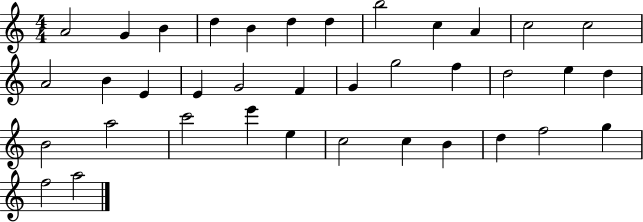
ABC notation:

X:1
T:
M:4/4
L:1/8
K:C
A4 G2 B2 | d2 B2 d2 d2 | b4 c2 A2 | c4 c4 |
A4 B2 E2 | E2 G4 F2 | G2 g4 f2 | d4 e2 d2 |
B4 a4 | c'4 e'2 e2 | c4 c2 B2 | d2 f4 g2 |
f4 a4 |]